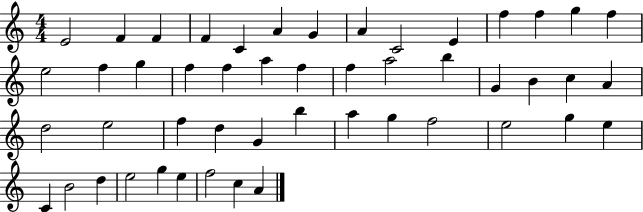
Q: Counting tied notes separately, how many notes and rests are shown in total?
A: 49